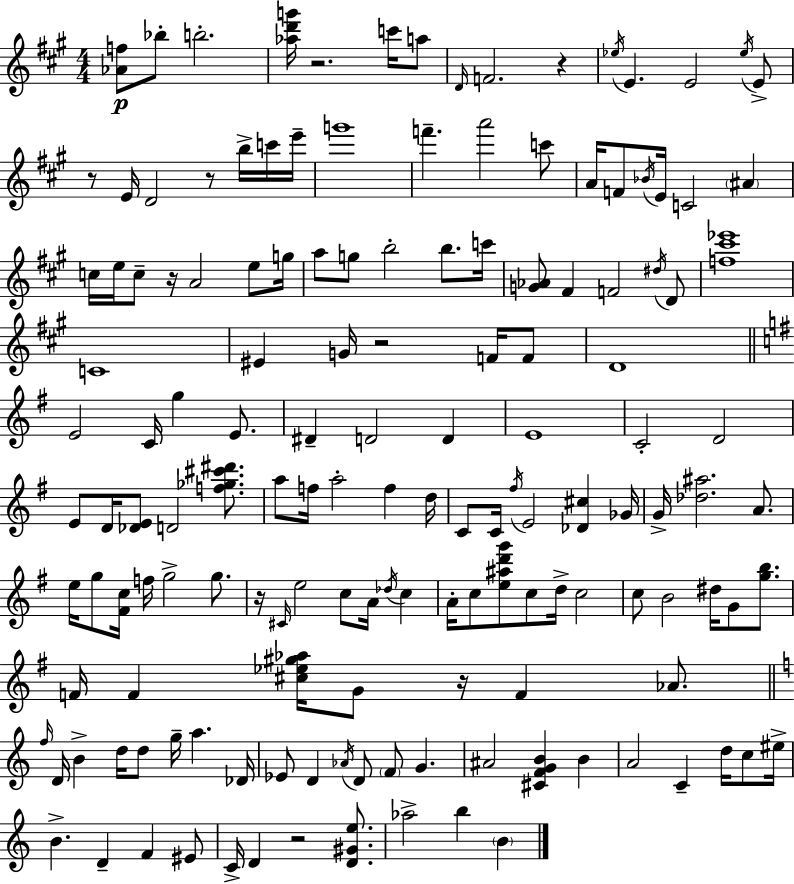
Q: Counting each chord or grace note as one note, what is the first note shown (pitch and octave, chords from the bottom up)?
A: [Ab4,F5]